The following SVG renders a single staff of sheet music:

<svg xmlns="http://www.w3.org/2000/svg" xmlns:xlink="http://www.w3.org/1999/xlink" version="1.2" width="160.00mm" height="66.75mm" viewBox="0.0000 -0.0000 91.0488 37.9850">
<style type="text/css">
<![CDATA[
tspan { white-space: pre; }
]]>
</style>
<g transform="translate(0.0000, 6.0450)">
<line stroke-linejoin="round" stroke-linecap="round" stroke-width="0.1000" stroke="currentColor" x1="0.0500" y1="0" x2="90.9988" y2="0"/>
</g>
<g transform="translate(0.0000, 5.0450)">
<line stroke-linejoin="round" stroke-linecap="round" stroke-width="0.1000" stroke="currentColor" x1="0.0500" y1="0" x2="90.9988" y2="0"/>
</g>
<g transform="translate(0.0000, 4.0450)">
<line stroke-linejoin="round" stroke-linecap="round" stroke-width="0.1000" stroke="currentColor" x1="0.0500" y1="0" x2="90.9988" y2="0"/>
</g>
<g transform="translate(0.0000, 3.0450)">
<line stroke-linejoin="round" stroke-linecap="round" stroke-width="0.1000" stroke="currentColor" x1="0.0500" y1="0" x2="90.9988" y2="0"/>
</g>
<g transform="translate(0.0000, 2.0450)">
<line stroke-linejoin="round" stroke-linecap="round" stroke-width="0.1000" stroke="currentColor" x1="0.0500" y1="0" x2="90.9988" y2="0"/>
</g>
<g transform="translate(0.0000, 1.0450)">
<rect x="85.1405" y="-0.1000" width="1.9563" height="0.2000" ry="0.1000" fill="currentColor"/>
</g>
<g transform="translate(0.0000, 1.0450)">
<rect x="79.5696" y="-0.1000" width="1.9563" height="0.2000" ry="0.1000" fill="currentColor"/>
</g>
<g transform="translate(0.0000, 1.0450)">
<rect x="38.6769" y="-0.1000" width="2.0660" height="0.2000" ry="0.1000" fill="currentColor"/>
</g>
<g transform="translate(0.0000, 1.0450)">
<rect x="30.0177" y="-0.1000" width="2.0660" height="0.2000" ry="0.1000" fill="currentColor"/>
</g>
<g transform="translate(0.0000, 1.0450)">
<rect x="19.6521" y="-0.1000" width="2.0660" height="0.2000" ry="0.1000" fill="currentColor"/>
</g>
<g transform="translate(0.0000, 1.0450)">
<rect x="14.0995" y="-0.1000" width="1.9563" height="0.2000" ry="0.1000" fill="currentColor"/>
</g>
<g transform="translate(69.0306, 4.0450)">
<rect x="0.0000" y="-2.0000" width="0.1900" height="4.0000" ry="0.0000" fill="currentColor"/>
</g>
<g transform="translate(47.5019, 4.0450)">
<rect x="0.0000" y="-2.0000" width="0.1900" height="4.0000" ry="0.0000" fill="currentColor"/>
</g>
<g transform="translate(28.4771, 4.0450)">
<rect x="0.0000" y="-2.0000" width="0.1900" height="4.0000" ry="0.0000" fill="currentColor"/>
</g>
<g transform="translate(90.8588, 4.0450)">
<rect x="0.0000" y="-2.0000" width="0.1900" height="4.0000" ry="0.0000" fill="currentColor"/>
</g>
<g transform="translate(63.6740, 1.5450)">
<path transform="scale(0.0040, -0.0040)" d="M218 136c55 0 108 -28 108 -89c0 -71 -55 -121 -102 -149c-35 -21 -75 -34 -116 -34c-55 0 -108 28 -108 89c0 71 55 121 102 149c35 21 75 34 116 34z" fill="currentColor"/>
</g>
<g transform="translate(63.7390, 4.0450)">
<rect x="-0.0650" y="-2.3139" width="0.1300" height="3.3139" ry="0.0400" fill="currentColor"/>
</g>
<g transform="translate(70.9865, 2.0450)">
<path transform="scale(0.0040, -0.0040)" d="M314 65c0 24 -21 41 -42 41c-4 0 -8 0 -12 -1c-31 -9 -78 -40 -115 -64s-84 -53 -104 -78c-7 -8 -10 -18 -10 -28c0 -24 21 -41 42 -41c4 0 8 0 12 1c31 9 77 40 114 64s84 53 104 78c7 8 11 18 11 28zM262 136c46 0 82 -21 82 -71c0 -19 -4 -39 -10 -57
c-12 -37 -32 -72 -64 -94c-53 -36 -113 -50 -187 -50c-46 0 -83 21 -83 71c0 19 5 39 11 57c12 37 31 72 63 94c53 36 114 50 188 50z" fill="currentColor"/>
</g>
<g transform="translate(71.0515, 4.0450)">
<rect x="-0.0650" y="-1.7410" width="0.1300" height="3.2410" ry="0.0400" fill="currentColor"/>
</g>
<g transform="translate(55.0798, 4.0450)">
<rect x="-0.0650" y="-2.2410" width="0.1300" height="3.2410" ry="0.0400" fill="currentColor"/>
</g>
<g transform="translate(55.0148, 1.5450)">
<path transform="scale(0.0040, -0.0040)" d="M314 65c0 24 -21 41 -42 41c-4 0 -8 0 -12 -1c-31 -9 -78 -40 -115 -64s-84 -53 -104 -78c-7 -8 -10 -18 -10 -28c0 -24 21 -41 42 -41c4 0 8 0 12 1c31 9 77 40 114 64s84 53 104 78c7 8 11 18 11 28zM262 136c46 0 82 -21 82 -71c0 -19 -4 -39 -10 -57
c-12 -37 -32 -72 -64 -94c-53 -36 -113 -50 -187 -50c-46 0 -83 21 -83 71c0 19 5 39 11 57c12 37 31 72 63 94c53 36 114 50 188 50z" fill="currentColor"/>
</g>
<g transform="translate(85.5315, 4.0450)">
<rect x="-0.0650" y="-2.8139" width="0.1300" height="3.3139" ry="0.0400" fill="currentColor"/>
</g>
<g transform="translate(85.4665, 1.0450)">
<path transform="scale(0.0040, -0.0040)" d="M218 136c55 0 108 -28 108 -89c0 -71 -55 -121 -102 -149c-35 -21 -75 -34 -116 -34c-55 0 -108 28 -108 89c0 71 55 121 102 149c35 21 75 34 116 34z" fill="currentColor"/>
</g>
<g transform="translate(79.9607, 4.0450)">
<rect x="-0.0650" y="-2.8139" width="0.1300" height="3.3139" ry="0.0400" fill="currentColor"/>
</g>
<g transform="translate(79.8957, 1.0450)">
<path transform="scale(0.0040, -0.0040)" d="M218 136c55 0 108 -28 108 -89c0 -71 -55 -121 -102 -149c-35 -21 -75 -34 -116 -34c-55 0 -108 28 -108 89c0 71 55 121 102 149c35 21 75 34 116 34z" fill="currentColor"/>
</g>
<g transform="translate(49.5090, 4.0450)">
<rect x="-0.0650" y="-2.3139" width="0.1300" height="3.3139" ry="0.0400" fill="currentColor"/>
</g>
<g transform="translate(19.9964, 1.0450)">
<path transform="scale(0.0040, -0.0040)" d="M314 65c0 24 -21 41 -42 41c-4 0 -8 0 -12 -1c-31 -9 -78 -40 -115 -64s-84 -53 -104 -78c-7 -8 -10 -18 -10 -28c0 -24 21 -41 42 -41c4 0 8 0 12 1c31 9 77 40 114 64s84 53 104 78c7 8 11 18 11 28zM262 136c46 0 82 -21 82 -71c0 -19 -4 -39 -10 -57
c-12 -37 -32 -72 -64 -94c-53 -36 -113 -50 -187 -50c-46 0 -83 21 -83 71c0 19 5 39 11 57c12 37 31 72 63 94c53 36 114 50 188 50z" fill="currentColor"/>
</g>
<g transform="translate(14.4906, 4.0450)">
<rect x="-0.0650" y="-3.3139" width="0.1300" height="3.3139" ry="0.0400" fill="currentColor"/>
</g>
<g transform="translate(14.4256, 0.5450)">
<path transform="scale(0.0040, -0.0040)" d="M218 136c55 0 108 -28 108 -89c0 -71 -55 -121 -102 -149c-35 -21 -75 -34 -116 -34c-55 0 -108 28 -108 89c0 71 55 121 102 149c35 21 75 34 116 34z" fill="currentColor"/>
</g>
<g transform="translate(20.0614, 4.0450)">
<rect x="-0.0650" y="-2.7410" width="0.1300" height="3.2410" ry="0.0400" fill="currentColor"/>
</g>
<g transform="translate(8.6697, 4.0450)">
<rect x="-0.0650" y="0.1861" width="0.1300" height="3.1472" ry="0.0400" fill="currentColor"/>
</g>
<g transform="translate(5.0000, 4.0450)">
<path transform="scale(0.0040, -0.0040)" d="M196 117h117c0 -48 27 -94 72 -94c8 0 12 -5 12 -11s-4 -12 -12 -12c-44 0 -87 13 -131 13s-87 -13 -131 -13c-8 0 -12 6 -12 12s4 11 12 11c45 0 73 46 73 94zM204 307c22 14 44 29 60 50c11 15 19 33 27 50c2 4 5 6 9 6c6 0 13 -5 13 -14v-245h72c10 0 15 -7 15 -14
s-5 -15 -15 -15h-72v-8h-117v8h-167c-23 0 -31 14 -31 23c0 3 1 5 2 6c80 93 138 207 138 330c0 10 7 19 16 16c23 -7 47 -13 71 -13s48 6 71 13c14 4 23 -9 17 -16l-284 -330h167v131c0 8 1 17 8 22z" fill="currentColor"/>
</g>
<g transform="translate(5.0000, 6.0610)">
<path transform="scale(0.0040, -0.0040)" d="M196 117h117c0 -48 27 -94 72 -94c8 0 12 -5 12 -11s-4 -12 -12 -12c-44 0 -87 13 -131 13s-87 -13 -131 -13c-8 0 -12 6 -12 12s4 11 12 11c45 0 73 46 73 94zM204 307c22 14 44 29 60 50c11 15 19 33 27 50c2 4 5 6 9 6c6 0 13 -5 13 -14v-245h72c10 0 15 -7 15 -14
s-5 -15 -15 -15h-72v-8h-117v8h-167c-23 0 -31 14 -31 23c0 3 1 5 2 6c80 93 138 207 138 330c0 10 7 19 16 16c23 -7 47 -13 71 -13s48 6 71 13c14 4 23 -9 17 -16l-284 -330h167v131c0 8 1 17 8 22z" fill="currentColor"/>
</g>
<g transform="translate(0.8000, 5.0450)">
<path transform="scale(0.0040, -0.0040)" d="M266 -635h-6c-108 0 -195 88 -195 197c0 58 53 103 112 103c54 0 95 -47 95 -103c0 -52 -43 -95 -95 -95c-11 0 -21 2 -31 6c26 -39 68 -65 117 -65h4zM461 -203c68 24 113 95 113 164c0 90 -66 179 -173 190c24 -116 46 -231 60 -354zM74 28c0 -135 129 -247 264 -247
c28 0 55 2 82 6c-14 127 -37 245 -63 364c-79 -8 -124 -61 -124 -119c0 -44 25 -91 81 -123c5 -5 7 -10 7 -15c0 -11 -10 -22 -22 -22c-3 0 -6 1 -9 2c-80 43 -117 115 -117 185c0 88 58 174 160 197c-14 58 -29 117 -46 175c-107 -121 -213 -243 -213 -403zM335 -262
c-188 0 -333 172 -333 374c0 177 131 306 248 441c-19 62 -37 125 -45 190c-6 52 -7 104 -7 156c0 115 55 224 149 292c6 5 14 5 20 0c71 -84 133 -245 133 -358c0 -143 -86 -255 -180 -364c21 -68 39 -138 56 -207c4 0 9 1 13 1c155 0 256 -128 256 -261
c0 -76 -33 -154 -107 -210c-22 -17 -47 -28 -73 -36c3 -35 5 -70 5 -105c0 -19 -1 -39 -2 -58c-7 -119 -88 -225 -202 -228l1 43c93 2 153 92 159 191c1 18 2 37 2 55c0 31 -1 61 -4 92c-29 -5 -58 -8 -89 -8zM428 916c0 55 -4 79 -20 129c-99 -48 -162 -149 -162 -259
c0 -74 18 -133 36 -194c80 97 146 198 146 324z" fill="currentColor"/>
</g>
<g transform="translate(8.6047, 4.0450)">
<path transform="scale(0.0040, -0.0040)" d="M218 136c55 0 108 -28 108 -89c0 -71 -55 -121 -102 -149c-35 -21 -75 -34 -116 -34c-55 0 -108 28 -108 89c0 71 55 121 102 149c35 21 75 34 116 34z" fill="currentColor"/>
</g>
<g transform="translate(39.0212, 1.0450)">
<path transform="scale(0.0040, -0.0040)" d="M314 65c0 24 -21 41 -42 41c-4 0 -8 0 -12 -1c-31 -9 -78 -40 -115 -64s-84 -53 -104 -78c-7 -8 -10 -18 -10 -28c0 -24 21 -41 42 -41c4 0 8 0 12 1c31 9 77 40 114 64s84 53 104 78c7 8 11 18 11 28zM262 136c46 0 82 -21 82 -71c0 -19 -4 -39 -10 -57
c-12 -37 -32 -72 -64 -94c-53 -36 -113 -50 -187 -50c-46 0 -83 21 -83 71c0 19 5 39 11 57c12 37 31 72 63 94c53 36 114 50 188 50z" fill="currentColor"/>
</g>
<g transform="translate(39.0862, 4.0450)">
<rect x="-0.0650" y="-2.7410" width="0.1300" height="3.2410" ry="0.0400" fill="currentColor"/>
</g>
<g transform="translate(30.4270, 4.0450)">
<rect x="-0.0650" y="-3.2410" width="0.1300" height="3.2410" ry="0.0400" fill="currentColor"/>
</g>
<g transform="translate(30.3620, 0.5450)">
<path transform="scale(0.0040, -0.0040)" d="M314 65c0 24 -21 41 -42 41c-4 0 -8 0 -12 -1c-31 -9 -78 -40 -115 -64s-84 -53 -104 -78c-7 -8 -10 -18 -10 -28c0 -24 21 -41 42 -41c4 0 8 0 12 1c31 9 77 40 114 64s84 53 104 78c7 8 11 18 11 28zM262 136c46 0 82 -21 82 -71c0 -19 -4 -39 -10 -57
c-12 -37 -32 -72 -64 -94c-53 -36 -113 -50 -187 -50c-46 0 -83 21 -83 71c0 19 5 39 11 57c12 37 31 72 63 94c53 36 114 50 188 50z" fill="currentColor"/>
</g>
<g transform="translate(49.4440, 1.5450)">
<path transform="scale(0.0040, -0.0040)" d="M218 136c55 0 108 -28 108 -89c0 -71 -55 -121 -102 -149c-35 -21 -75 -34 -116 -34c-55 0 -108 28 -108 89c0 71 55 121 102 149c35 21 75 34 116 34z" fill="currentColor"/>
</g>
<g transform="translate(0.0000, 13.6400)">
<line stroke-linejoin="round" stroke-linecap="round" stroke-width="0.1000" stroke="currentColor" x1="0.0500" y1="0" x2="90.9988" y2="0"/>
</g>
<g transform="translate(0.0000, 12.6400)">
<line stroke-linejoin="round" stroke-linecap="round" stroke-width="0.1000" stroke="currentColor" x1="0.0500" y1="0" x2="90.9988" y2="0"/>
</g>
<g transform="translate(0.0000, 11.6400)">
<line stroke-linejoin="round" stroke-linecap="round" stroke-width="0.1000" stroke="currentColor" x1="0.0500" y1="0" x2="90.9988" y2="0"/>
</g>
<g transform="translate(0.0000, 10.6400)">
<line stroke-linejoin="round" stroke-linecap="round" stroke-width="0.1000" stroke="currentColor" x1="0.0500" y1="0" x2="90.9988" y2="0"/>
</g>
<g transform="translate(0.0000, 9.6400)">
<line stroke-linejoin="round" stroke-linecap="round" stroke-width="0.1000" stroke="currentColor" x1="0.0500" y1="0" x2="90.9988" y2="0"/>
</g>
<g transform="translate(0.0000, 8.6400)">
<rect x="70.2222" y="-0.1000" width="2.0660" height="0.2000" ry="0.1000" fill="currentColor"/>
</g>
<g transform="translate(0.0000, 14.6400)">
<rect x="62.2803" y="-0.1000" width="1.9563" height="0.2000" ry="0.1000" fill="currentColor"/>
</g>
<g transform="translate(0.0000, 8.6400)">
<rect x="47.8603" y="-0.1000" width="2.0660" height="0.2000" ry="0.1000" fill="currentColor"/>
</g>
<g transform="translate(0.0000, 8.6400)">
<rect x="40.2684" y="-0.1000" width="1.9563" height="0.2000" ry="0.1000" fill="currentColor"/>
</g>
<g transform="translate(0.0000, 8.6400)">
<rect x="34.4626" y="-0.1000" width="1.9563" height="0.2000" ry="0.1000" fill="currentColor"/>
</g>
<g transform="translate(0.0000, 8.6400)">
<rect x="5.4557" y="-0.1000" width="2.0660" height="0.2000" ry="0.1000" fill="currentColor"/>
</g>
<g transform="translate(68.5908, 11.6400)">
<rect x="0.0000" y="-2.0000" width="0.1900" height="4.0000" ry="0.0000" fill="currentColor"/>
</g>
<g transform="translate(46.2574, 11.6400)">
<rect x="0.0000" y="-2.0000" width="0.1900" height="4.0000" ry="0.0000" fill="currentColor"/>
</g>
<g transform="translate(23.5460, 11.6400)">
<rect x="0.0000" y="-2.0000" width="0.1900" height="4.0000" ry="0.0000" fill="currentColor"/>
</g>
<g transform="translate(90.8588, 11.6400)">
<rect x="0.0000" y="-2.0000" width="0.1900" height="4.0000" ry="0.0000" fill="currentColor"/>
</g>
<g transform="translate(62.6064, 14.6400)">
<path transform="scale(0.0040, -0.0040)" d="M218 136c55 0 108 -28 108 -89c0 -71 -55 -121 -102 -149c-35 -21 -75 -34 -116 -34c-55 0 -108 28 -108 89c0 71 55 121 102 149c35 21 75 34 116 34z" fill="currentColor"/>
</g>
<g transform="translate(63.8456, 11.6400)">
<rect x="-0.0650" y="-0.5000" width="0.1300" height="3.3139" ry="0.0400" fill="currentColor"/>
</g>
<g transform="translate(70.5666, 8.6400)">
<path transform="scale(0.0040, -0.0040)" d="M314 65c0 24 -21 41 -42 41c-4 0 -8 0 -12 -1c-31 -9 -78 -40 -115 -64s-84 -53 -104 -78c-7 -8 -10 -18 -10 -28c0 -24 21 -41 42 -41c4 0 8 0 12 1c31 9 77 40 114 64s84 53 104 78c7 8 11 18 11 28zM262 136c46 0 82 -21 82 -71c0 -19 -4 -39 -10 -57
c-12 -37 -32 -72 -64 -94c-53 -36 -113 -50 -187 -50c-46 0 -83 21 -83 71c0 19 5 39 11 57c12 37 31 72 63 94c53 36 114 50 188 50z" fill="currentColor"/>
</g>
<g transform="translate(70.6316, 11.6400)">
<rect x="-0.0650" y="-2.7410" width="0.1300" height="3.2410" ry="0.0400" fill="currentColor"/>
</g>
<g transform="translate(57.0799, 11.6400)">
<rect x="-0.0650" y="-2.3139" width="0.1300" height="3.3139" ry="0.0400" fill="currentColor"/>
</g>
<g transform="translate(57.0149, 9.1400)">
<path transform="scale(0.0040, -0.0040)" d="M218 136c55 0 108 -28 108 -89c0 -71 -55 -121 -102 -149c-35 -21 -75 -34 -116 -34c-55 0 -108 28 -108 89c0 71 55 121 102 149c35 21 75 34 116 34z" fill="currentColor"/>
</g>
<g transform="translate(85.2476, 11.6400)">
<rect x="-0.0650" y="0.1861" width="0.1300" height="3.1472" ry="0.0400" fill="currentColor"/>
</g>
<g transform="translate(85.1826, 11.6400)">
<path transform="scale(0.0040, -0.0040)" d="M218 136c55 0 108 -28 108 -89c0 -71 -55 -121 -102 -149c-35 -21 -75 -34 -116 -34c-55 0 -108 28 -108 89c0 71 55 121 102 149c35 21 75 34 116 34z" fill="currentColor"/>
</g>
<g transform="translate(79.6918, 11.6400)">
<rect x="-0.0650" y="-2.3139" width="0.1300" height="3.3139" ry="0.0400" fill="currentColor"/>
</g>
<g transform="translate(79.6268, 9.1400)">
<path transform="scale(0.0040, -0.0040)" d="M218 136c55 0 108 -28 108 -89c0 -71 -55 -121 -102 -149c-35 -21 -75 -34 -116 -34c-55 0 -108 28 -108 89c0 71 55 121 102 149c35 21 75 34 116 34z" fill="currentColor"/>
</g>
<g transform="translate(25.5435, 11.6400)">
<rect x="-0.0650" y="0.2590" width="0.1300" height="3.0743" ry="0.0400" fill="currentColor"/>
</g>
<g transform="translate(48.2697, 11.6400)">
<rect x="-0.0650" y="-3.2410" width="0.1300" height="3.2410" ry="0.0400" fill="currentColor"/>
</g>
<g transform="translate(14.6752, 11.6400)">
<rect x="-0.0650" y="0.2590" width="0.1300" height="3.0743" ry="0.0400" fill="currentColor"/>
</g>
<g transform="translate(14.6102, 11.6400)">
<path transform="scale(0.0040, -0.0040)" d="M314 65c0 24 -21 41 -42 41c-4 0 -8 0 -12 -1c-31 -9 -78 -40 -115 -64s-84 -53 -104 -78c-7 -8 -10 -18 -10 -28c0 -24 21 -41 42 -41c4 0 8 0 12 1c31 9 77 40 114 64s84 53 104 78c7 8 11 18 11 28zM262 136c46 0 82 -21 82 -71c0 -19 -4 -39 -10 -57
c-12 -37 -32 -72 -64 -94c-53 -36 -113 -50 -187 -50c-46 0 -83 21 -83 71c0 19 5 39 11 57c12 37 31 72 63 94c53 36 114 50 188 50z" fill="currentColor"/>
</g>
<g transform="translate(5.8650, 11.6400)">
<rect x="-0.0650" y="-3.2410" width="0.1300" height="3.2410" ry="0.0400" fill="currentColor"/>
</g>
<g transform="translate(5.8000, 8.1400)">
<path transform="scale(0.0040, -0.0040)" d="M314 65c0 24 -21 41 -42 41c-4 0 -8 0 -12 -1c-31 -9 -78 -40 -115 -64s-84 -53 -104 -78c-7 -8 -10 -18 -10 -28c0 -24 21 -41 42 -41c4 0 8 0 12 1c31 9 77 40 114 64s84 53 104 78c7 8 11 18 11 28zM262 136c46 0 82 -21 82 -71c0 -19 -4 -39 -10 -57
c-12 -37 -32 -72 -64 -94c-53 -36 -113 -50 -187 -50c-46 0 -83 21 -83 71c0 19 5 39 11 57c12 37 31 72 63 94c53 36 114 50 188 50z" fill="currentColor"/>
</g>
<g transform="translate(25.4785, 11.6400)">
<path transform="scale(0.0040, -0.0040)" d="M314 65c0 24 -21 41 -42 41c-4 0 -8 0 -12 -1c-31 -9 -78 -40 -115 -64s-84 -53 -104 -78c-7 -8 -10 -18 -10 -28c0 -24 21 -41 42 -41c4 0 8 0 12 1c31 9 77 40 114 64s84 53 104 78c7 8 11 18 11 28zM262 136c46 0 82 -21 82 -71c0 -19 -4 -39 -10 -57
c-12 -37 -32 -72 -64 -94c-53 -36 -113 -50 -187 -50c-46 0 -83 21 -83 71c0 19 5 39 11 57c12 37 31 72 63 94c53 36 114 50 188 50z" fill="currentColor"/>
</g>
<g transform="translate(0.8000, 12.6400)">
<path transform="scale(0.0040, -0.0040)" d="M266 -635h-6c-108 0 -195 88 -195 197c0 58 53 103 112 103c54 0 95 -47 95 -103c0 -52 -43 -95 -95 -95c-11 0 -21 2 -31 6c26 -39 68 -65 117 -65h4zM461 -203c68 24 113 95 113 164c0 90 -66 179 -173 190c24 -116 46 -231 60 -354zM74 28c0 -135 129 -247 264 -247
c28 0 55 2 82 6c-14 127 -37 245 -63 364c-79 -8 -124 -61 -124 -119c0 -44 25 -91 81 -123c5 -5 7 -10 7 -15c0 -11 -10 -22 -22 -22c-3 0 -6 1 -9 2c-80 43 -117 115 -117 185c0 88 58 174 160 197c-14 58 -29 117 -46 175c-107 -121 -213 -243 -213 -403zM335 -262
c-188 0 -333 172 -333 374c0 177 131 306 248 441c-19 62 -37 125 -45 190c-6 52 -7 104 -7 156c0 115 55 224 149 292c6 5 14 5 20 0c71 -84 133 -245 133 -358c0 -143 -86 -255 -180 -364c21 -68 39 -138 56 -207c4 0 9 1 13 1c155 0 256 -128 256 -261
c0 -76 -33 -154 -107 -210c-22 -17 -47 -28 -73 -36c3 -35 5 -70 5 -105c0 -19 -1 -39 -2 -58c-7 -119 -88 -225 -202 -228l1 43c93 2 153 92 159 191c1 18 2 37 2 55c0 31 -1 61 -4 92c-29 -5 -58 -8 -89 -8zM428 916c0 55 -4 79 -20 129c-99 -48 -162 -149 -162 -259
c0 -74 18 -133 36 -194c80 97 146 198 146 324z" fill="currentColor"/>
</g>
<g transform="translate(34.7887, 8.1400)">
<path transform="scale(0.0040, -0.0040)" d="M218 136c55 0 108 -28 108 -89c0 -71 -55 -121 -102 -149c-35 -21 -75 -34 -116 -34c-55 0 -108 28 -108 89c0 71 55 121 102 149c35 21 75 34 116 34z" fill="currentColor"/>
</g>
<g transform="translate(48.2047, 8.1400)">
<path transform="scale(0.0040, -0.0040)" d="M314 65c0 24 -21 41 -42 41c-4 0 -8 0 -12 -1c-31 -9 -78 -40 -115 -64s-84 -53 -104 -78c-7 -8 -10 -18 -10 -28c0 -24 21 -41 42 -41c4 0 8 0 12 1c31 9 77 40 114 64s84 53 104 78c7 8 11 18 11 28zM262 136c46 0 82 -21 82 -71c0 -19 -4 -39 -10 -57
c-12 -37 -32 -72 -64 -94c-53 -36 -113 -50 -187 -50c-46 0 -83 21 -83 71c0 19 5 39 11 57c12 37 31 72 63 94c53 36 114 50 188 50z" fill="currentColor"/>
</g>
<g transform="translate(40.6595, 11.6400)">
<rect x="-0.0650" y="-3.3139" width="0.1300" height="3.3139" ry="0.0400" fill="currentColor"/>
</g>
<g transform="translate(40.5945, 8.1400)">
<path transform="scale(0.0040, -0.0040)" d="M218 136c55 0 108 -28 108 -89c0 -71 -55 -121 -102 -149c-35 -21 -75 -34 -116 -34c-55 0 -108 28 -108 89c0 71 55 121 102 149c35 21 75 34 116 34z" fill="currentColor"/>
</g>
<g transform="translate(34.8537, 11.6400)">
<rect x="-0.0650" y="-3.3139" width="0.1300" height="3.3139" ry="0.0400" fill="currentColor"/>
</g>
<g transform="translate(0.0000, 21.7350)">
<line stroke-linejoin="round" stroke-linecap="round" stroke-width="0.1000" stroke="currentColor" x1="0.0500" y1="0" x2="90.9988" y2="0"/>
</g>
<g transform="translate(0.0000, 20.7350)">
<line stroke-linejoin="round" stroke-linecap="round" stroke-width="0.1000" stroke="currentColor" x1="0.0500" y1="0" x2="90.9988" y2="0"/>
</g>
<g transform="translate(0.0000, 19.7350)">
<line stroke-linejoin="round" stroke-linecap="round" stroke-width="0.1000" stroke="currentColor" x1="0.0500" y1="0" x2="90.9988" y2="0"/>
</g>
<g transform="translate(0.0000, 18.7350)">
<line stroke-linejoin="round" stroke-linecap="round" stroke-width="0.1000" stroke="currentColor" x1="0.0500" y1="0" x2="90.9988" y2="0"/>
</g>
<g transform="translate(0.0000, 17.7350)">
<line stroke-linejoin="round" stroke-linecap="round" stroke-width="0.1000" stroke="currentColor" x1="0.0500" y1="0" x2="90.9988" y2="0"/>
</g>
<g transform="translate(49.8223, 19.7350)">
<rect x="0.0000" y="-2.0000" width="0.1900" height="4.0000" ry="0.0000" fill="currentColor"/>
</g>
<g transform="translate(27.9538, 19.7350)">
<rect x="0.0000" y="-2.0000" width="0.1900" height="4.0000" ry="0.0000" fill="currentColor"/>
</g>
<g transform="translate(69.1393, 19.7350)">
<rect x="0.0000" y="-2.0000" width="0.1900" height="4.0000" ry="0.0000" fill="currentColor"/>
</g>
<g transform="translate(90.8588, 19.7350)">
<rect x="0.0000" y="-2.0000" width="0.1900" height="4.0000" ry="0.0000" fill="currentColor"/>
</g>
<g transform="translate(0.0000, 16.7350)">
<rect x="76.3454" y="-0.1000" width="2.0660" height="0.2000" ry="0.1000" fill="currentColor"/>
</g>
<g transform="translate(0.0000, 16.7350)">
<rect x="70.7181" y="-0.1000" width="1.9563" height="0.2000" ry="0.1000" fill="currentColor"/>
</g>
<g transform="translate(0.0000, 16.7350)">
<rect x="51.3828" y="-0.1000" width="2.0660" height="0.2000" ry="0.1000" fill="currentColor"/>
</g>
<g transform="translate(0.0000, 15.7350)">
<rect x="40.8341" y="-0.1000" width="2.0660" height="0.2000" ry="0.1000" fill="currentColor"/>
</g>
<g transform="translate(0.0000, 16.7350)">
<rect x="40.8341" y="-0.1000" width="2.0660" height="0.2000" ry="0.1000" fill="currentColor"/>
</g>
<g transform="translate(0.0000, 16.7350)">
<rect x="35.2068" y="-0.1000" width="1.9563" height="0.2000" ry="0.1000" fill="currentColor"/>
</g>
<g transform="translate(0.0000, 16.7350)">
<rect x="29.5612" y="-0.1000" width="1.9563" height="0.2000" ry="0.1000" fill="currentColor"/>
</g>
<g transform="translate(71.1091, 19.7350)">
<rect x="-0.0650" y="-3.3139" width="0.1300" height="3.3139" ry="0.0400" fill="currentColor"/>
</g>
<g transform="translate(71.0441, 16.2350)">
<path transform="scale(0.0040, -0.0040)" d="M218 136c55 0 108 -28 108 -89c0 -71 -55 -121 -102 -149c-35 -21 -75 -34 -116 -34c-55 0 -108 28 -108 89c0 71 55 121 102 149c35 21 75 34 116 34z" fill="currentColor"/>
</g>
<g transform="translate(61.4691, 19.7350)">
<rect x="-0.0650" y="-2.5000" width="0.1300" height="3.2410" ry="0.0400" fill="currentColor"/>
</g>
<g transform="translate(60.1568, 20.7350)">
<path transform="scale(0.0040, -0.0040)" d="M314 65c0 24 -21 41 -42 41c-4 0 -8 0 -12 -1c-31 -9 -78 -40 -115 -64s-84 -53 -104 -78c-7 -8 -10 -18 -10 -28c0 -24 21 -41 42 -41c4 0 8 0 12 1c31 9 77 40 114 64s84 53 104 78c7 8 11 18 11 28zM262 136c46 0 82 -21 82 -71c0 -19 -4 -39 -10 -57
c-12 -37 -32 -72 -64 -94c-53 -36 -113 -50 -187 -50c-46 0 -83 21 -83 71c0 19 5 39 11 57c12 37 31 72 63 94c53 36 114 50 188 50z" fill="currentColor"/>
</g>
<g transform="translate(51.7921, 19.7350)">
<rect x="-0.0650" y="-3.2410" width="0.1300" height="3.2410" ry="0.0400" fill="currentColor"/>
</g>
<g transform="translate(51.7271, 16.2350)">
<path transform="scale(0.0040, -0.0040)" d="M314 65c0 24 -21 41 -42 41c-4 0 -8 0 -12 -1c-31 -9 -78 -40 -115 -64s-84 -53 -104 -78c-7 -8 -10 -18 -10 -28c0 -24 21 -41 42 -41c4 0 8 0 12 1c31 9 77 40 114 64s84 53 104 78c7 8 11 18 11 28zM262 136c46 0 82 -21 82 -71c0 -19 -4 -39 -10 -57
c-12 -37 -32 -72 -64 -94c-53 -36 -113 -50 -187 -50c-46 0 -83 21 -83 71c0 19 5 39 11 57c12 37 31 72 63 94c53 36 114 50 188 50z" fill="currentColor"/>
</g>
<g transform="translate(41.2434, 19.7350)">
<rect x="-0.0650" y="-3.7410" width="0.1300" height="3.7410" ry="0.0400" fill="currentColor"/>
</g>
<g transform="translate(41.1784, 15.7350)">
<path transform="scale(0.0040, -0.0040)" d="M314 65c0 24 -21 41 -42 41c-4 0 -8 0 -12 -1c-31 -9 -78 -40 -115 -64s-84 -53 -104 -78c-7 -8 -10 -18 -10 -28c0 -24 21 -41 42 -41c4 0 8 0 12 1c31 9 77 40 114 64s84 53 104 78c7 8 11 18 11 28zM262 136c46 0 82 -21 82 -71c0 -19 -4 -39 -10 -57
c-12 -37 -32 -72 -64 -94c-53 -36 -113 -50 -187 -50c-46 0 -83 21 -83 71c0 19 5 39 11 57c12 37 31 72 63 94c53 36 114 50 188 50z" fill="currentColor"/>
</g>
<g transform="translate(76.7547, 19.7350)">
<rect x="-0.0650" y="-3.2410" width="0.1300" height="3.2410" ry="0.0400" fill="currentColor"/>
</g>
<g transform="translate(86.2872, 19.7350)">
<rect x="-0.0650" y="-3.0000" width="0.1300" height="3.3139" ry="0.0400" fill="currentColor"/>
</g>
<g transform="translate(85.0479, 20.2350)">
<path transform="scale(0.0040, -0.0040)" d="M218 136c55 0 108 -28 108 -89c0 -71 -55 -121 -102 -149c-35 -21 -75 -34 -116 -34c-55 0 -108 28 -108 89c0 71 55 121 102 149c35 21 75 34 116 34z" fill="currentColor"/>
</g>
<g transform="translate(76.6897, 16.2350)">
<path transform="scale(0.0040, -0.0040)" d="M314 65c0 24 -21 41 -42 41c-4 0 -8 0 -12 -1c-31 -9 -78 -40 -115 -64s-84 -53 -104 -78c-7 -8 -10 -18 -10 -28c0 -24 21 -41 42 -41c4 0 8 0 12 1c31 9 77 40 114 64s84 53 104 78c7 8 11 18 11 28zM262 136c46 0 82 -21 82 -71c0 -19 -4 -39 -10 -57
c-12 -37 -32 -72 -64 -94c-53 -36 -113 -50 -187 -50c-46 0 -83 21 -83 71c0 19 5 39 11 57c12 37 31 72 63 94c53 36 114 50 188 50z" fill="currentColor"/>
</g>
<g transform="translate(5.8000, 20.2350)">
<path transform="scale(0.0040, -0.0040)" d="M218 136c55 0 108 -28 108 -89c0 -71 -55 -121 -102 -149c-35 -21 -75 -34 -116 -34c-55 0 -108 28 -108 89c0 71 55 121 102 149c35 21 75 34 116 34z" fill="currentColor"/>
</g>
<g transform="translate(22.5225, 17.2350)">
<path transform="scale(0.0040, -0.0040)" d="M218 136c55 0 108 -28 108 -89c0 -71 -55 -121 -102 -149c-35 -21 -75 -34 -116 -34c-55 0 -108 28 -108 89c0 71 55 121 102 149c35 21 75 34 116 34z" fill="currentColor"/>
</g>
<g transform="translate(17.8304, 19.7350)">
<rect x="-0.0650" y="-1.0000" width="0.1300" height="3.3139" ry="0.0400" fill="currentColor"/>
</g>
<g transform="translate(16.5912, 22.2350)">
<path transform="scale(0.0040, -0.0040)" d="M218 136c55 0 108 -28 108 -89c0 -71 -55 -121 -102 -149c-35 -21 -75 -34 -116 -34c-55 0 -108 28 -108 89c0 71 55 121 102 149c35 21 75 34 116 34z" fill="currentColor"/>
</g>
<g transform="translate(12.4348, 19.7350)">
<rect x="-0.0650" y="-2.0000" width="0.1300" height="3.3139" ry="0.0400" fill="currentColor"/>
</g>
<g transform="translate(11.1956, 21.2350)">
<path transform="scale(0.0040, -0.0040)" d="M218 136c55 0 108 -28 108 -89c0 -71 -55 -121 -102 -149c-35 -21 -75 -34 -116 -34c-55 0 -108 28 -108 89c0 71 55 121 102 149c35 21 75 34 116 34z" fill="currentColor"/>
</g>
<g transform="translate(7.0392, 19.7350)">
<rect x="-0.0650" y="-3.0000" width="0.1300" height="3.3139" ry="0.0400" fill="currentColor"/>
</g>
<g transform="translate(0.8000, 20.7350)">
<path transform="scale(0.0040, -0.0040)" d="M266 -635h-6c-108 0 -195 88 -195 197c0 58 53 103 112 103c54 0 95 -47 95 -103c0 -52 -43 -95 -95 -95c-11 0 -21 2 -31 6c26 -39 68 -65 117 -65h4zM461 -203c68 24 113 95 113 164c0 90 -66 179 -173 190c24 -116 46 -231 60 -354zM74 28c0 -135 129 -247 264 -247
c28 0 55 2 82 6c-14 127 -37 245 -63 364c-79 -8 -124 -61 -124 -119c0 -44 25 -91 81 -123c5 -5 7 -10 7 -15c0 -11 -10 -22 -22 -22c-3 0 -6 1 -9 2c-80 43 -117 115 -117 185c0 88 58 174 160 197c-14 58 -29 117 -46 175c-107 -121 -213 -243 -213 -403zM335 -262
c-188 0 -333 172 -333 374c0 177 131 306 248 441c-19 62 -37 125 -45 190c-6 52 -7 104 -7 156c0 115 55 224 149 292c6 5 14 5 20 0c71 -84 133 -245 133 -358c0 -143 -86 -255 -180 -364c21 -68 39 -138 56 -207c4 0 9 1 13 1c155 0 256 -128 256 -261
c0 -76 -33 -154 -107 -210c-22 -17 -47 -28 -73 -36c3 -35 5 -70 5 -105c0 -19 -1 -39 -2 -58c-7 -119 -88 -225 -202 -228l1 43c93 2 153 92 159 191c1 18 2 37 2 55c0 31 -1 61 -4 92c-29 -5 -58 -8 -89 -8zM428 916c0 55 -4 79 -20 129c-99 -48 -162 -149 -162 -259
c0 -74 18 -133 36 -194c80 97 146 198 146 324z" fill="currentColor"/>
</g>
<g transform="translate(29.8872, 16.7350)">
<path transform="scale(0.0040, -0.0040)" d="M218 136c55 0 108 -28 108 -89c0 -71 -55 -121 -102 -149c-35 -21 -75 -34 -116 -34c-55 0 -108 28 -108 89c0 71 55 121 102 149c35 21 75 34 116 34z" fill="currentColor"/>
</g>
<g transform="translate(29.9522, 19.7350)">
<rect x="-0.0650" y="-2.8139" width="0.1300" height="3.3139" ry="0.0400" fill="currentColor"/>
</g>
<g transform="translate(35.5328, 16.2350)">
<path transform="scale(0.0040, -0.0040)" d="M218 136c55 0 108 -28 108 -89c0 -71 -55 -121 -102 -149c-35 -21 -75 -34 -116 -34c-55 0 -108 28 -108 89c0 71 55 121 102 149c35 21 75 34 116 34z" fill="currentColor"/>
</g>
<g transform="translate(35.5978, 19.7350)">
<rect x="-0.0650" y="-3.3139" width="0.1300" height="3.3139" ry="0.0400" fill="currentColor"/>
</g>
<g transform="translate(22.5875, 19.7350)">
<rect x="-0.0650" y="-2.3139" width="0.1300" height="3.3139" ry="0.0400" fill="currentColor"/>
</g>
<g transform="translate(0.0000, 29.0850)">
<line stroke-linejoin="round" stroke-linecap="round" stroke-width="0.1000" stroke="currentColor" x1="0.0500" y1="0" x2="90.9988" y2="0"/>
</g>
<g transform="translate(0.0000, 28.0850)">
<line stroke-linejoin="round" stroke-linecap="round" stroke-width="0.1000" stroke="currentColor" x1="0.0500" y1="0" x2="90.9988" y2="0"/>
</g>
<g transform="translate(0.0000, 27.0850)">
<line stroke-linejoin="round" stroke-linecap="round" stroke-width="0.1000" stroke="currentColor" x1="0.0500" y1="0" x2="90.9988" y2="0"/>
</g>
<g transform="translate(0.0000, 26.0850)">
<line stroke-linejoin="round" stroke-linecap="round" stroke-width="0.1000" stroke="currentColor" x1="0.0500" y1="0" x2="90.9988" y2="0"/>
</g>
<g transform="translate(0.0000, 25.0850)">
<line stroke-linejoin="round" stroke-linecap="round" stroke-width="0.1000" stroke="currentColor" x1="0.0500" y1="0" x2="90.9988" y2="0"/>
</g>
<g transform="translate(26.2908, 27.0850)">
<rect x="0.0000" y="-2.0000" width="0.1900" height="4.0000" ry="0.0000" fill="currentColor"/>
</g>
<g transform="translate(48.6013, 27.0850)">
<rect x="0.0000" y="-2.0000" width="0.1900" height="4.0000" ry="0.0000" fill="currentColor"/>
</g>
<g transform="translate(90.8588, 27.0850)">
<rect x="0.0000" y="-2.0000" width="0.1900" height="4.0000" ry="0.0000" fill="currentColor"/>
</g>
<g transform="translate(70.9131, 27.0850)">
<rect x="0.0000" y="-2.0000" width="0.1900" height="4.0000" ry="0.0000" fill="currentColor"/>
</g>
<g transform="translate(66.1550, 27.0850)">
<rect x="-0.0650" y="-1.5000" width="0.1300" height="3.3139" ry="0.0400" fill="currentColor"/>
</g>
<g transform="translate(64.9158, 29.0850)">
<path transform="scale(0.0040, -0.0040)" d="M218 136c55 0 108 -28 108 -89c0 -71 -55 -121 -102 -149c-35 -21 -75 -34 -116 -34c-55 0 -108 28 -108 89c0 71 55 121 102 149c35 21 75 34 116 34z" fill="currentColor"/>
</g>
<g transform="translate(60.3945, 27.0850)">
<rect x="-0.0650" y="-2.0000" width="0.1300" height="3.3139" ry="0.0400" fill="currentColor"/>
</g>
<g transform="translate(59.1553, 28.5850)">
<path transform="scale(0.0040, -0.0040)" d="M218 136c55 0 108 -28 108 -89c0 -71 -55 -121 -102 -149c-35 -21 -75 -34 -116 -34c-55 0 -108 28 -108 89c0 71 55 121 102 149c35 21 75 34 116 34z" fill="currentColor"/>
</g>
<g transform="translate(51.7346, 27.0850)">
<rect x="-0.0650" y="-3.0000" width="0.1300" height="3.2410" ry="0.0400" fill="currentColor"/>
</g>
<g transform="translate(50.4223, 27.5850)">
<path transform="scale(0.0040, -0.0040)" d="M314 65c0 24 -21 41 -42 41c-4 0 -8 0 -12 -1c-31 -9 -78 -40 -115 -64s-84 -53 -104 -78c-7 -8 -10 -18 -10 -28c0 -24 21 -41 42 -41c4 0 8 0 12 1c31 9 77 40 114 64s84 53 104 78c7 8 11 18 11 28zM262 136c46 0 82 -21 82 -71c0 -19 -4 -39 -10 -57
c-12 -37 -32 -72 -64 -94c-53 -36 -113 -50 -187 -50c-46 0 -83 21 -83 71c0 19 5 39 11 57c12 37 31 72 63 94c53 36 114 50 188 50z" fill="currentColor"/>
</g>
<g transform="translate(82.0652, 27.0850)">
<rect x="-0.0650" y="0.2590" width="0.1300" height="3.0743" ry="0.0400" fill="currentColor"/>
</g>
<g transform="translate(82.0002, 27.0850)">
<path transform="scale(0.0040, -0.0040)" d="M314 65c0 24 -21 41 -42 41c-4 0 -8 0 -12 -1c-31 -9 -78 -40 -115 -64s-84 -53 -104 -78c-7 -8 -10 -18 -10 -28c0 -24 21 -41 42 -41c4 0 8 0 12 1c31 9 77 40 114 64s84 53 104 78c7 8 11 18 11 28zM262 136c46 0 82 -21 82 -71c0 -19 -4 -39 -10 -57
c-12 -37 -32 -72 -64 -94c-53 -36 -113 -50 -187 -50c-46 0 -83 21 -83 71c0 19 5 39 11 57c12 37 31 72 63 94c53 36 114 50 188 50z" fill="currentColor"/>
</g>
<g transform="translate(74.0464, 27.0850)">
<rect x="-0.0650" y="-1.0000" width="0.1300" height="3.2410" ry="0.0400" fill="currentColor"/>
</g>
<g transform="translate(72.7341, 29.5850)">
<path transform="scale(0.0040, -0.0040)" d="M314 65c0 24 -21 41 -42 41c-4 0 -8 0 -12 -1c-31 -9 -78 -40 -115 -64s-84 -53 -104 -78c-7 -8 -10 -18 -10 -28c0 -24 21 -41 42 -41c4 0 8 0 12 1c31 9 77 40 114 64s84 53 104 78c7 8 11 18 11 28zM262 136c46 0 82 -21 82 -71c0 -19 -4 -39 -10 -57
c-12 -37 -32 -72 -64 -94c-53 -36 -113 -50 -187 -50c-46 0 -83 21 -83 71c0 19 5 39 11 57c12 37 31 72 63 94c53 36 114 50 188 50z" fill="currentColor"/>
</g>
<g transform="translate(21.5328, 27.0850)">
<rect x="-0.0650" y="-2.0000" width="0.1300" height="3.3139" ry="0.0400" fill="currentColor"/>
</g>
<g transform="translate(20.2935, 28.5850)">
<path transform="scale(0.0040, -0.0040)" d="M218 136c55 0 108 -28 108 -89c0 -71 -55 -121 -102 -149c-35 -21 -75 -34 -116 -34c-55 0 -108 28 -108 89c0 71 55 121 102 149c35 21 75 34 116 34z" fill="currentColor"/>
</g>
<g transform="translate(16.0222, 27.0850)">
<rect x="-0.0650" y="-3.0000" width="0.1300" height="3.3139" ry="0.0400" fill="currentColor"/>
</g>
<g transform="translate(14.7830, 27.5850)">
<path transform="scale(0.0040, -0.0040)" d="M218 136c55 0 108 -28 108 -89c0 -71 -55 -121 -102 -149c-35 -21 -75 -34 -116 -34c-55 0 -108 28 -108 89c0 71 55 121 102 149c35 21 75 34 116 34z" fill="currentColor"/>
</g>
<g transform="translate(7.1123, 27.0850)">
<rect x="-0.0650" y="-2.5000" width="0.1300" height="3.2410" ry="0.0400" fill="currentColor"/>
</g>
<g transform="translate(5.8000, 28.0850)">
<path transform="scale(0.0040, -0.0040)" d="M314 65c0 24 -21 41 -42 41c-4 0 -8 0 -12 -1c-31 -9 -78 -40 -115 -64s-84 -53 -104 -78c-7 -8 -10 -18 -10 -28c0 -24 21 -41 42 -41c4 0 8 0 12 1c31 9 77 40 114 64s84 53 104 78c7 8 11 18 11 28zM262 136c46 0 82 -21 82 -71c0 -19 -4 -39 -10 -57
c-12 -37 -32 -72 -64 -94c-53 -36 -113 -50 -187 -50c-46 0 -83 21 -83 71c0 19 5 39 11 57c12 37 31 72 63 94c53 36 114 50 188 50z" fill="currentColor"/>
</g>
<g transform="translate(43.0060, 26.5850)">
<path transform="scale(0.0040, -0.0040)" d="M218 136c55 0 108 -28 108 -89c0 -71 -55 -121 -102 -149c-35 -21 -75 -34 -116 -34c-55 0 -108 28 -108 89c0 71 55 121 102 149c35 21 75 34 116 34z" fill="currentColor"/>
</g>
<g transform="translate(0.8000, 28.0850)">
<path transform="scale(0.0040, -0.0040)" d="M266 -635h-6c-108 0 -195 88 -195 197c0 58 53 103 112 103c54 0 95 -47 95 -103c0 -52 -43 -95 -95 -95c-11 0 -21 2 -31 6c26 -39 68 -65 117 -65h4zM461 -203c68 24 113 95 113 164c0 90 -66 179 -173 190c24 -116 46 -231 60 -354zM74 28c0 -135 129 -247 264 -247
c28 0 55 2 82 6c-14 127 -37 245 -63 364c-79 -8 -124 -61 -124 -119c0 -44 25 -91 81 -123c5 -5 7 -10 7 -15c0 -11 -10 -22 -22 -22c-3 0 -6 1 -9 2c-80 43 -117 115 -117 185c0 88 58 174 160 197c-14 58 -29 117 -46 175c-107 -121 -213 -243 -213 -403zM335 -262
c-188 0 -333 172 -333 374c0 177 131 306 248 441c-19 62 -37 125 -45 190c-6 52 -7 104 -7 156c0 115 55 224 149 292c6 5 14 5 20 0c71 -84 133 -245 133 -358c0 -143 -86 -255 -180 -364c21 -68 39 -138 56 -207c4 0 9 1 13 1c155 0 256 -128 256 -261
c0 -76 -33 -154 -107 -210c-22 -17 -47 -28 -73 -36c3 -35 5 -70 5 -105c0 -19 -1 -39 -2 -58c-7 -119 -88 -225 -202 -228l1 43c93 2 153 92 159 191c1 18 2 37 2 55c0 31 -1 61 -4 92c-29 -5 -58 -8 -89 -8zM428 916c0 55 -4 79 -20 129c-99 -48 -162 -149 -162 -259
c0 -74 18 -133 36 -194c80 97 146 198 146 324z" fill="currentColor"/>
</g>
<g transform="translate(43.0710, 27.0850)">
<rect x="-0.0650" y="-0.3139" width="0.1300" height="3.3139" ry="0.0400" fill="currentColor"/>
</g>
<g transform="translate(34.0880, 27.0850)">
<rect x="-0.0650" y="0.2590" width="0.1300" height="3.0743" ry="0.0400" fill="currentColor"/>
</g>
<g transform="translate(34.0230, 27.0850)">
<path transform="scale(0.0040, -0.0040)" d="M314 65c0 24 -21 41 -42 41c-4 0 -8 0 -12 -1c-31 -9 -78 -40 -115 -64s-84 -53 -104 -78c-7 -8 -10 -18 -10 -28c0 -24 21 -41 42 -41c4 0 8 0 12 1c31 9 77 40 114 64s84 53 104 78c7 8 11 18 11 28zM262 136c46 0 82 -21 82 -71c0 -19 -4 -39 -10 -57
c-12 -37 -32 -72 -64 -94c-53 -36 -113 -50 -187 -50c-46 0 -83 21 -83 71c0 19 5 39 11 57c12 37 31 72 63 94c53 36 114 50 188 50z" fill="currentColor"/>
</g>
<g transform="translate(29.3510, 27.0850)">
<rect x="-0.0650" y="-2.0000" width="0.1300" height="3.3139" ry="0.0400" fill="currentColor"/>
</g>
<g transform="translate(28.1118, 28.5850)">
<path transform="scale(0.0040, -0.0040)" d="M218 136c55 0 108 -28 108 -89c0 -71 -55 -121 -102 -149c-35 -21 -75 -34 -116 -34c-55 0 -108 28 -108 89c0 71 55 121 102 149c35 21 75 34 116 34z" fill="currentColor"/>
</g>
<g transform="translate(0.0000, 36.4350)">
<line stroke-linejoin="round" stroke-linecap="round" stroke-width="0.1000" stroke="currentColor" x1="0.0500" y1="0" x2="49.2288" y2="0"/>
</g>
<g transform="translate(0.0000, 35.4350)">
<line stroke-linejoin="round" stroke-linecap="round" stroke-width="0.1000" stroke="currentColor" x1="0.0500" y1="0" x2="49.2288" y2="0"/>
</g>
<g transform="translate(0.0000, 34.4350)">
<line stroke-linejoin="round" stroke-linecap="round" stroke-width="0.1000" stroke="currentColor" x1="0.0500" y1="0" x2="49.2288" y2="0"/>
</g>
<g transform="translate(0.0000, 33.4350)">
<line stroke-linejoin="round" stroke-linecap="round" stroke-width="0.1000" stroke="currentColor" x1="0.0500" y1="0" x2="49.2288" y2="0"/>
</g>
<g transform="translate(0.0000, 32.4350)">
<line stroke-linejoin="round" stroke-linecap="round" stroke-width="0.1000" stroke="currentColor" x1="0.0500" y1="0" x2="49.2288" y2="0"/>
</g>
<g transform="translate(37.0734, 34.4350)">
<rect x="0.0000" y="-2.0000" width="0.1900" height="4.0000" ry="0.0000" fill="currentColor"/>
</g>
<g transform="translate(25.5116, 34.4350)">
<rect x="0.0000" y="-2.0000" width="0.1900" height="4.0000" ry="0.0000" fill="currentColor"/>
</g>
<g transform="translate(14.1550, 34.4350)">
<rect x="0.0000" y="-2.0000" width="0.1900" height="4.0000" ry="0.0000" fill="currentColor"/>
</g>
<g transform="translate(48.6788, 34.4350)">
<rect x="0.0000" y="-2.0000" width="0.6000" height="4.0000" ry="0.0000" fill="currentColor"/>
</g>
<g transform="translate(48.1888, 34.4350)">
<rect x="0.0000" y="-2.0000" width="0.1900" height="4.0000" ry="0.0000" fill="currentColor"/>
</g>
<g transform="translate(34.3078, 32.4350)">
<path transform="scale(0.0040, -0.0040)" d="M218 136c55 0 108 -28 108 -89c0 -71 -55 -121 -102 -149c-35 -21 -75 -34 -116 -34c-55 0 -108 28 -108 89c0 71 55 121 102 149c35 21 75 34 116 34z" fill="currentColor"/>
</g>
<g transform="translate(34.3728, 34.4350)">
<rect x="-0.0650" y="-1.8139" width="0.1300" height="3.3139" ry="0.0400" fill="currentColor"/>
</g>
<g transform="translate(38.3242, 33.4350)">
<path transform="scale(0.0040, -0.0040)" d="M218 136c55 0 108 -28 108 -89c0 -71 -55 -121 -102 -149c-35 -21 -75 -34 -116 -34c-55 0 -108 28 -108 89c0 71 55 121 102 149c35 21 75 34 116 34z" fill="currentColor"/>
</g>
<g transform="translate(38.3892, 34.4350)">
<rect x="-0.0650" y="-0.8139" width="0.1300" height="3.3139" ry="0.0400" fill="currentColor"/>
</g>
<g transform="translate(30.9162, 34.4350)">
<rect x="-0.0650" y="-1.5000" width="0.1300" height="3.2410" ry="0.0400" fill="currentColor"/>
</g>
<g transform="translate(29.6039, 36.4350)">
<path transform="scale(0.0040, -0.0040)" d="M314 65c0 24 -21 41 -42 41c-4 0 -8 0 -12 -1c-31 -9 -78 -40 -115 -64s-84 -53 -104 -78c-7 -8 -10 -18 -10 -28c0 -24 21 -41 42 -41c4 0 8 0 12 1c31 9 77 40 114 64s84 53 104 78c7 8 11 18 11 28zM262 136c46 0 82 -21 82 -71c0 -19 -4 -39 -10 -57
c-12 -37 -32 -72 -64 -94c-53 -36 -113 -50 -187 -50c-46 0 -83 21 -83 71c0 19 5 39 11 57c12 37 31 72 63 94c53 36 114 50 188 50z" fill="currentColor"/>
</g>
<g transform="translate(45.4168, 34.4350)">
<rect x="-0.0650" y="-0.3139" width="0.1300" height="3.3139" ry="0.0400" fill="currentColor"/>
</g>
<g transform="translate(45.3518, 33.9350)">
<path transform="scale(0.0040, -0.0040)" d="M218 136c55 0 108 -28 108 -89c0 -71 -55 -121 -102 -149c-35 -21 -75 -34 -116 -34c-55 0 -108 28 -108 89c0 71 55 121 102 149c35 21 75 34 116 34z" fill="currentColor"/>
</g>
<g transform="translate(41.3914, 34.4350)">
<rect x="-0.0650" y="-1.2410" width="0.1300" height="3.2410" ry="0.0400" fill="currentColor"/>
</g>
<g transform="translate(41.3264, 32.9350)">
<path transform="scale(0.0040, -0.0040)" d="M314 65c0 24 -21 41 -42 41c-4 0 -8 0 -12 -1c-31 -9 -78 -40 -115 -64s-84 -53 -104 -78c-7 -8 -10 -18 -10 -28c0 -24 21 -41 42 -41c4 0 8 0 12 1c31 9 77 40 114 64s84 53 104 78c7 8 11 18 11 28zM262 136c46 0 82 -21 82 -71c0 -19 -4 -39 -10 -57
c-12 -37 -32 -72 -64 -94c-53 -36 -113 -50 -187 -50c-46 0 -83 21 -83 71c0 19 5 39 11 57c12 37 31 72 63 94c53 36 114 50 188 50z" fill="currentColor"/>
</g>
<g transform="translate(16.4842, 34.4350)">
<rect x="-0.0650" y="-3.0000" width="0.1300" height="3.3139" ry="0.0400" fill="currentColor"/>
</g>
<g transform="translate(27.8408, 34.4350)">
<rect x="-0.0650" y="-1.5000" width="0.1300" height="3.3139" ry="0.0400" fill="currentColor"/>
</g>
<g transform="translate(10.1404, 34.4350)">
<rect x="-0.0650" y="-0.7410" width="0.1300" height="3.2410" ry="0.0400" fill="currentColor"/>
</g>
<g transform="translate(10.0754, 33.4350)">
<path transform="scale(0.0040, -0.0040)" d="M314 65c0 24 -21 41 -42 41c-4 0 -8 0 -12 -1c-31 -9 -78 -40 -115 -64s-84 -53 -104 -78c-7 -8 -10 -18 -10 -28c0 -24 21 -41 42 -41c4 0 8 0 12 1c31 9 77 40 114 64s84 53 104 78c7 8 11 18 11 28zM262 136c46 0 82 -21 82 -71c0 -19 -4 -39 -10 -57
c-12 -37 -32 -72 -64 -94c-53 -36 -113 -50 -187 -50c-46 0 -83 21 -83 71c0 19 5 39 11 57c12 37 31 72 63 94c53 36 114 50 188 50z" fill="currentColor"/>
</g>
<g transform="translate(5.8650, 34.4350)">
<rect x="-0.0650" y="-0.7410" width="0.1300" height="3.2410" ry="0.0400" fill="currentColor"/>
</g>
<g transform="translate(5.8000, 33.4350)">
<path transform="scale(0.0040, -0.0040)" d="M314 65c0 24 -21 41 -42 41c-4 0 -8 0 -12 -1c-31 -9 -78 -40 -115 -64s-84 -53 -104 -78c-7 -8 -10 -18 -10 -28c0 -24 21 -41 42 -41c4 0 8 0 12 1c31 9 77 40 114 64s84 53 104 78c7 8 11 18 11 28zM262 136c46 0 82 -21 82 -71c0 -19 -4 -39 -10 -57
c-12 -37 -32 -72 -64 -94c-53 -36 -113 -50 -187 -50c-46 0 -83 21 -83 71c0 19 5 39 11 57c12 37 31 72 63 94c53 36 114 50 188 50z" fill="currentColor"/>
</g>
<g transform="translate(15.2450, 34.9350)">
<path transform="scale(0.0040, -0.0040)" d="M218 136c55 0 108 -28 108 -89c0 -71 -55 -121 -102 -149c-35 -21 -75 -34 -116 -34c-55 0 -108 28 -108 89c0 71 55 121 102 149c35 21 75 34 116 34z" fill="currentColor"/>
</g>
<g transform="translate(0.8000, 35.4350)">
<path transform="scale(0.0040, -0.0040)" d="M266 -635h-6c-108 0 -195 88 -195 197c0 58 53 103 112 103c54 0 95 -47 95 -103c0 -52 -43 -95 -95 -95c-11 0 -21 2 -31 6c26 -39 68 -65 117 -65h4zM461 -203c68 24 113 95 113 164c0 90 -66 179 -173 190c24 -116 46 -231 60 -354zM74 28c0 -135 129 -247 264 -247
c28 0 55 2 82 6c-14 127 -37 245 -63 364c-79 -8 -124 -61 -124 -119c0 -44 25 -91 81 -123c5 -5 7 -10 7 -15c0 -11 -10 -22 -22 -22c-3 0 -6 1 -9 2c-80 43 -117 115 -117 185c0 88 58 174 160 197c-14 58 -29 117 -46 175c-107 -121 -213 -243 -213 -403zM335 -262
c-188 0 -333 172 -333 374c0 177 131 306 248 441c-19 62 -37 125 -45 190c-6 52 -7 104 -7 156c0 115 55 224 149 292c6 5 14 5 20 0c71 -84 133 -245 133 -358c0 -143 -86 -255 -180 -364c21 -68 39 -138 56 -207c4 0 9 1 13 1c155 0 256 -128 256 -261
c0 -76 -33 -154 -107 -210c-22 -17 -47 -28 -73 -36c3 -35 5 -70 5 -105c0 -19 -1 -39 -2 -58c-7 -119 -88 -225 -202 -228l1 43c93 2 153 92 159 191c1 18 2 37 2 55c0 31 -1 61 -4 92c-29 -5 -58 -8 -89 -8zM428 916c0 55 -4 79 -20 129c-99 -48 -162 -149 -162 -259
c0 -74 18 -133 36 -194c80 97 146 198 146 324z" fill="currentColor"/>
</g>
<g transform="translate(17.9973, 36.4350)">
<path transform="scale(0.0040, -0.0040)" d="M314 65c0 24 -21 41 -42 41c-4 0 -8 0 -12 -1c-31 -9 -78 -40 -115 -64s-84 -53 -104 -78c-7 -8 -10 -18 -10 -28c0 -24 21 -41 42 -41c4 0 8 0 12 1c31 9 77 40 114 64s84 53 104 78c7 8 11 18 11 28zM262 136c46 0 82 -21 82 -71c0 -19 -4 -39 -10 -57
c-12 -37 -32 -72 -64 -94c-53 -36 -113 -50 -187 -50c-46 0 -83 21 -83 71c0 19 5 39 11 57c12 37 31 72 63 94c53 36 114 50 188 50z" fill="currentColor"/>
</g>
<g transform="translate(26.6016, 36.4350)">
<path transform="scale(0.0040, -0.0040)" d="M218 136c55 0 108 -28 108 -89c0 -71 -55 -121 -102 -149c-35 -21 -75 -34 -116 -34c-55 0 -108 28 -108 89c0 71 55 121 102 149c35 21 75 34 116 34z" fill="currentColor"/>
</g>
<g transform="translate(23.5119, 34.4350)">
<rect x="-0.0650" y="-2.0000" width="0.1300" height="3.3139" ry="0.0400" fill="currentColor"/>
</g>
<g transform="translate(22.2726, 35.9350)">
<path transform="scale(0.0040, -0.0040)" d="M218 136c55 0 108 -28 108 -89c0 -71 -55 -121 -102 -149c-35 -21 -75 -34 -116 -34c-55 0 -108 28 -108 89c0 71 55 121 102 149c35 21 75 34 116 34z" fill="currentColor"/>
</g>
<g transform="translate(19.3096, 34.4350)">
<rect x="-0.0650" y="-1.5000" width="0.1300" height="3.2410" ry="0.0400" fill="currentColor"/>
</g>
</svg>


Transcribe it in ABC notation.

X:1
T:
M:4/4
L:1/8
K:C
B2 b2 a4 | b4 a4 | g2 g4 g2 | f4 a2 a2 |
b4 B4 | B4 b2 b2 | b4 g2 C2 | a4 g2 B2 |
A2 F2 D2 g2 | a2 b2 c'4 | b4 G4 | b2 b4 A2 |
G4 A2 F2 | F2 B4 c2 | A4 F2 E2 | D4 B4 |
d4 d4 | A2 E4 F2 | E2 E4 f2 | d2 e4 c2 |]